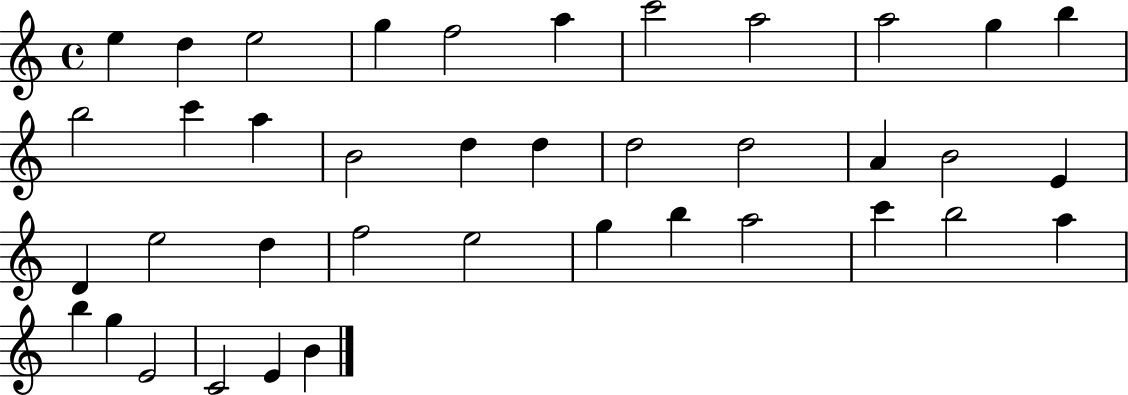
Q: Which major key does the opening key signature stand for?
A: C major